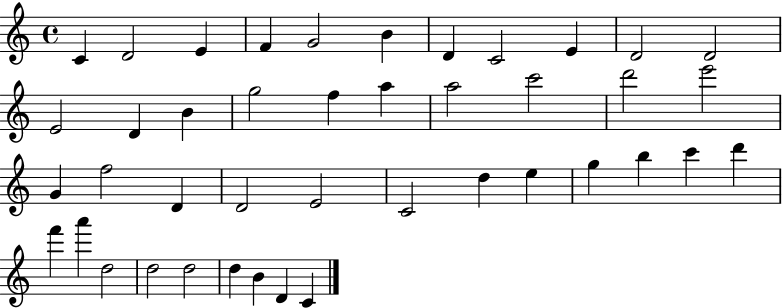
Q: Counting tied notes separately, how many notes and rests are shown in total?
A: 42